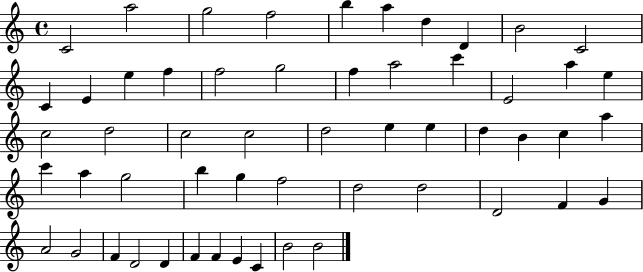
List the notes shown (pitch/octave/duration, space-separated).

C4/h A5/h G5/h F5/h B5/q A5/q D5/q D4/q B4/h C4/h C4/q E4/q E5/q F5/q F5/h G5/h F5/q A5/h C6/q E4/h A5/q E5/q C5/h D5/h C5/h C5/h D5/h E5/q E5/q D5/q B4/q C5/q A5/q C6/q A5/q G5/h B5/q G5/q F5/h D5/h D5/h D4/h F4/q G4/q A4/h G4/h F4/q D4/h D4/q F4/q F4/q E4/q C4/q B4/h B4/h